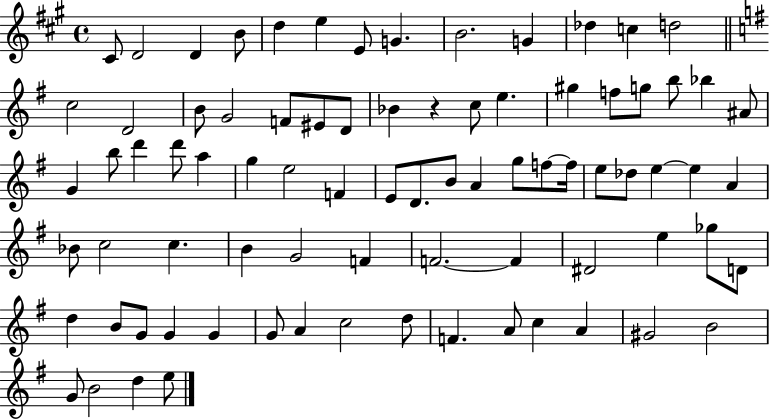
C#4/e D4/h D4/q B4/e D5/q E5/q E4/e G4/q. B4/h. G4/q Db5/q C5/q D5/h C5/h D4/h B4/e G4/h F4/e E#4/e D4/e Bb4/q R/q C5/e E5/q. G#5/q F5/e G5/e B5/e Bb5/q A#4/e G4/q B5/e D6/q D6/e A5/q G5/q E5/h F4/q E4/e D4/e. B4/e A4/q G5/e F5/e F5/s E5/e Db5/e E5/q E5/q A4/q Bb4/e C5/h C5/q. B4/q G4/h F4/q F4/h. F4/q D#4/h E5/q Gb5/e D4/e D5/q B4/e G4/e G4/q G4/q G4/e A4/q C5/h D5/e F4/q. A4/e C5/q A4/q G#4/h B4/h G4/e B4/h D5/q E5/e